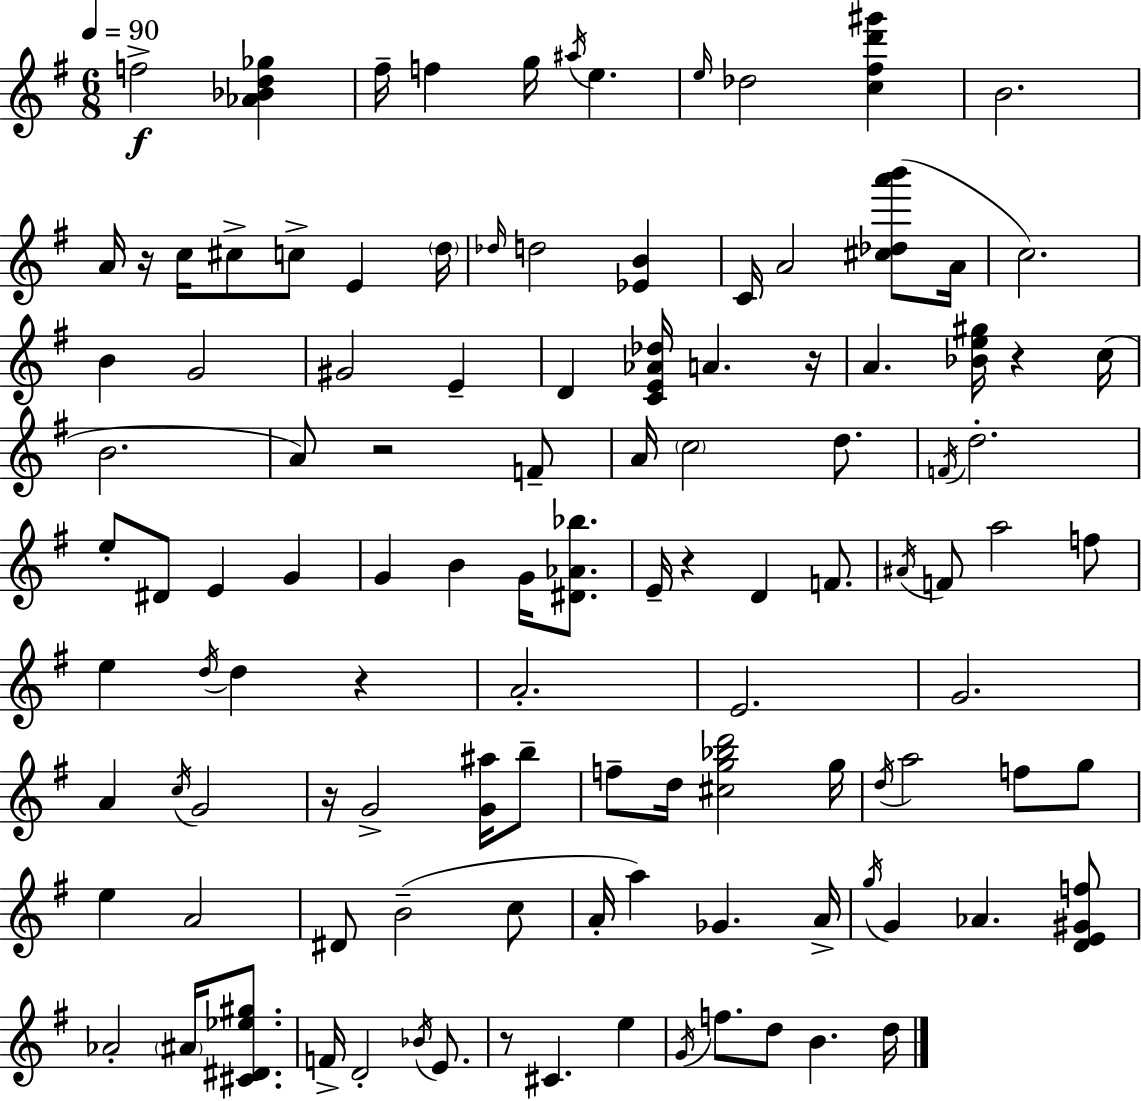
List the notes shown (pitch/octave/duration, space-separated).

F5/h [Ab4,Bb4,D5,Gb5]/q F#5/s F5/q G5/s {A#5/s} E5/q. {E5/s} Db5/h [C5,F#5,D6,G#6]/q B4/h. A4/s R/s C5/s C#5/e C5/e E4/q D5/s {Db5/s} D5/h [Eb4,B4]/q C4/s A4/h [C#5,Db5,A6,B6]/e A4/s C5/h. B4/q G4/h G#4/h E4/q D4/q [C4,E4,Ab4,Db5]/s A4/q. R/s A4/q. [Bb4,E5,G#5]/s R/q C5/s B4/h. A4/e R/h F4/e A4/s C5/h D5/e. {F4/s} D5/h. E5/e D#4/e E4/q G4/q G4/q B4/q G4/s [D#4,Ab4,Bb5]/e. E4/s R/q D4/q F4/e. {A#4/s} F4/e A5/h F5/e E5/q {D5/s} D5/q R/q A4/h. E4/h. G4/h. A4/q {C5/s} G4/h R/s G4/h [G4,A#5]/s B5/e F5/e D5/s [C#5,G5,Bb5,D6]/h G5/s {D5/s} A5/h F5/e G5/e E5/q A4/h D#4/e B4/h C5/e A4/s A5/q Gb4/q. A4/s {G5/s} G4/q Ab4/q. [D4,E4,G#4,F5]/e Ab4/h A#4/s [C#4,D#4,Eb5,G#5]/e. F4/s D4/h {Bb4/s} E4/e. R/e C#4/q. E5/q {G4/s} F5/e. D5/e B4/q. D5/s